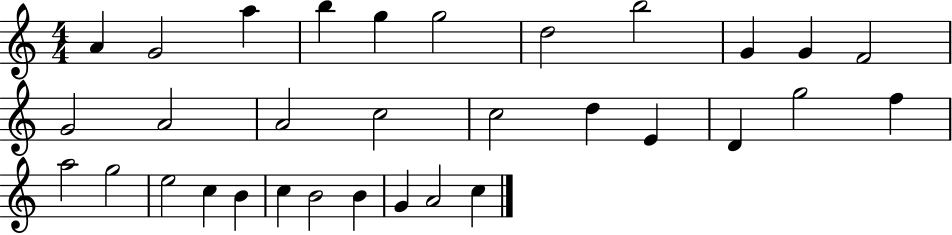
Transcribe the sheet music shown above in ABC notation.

X:1
T:
M:4/4
L:1/8
K:C
A2 G4 a2 | b2 g2 g4 | d4 b4 | G2 G2 F4 |
G4 A4 | A4 c4 | c4 d2 E2 | D2 g4 f2 |
a4 g4 | e4 c2 B2 | c2 B4 B2 | G2 A4 c2 |]